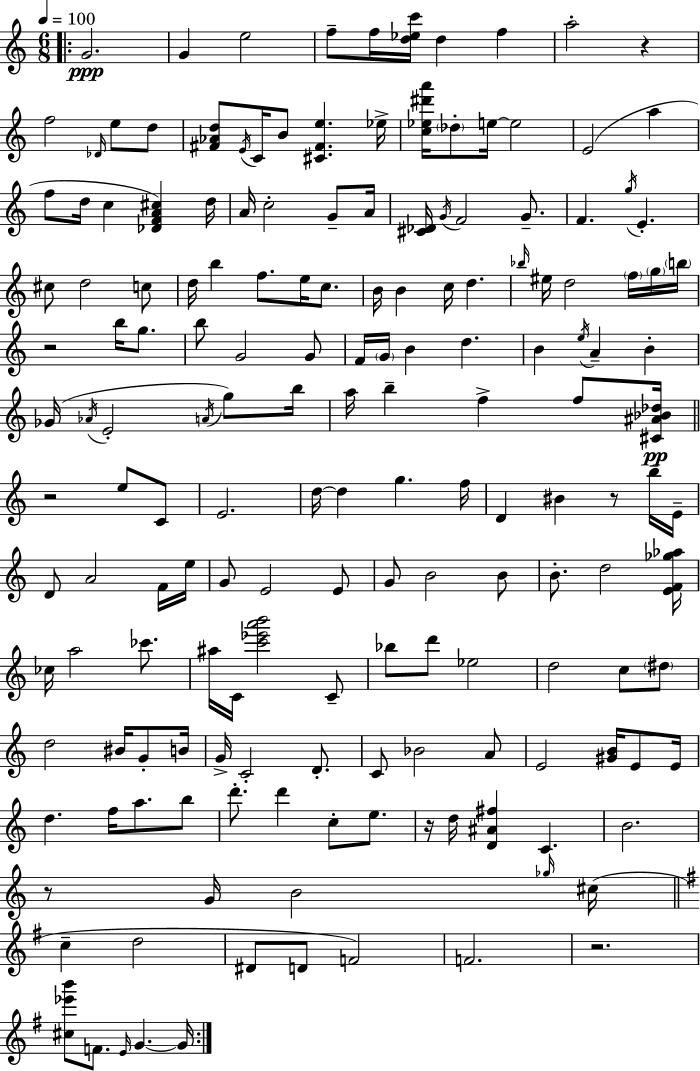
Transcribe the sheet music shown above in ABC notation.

X:1
T:
M:6/8
L:1/8
Q:1/4=100
K:C
|: !ppp!G6 | G2 e4 | !tenuto!f f/2 [d_ec']/2 d2 f2 | .a4 z2 |
f4 {_D/2} e =d | [^F_Ad] {/E/2} C/2 B [^C^Fe]3 !accent!_e/2 | [c_e^d'a']/2 ._d =e/2- =e4 | (E4 a2 |
f d/2 c2 [_DFA^c]2) =d/2 | A/2 .c4 !tenuto!G A/2 | [^C_D]/2 {/G/2} F4 !tenuto!G3/2 | F3 {/g/2} .E3 |
^c d4 =c | d/2 b2 f3/2 e/2 c3/2 | B/2 B2 c/2 d3 | {_b/2} ^e/2 d4 f/2 g/2 =b/2 |
z4 b/2 g3/2 | b G4 G | F/2 G/2 B2 d3 | B2 {/e/2} !tenuto!A2 .B2 |
(_G/2 {/_A/2} .E4 {/=A/2} =g) b/2 | a/2 !tenuto!b2 !accent!f2 f !pp![^C^A_B_d]/2 ||
K:Am
z4 e C | E6 | d/2- d2 g3 f/2 | D2 ^B2 z !tenuto!=b/2 !tenuto!E/2 |
D A4 F/2 e/2 | G E4 E | G B4 B | .B3/2 d4 [EF_g_a]/2 |
_c/2 a4 _c'3/2 | ^a/2 C/2 [c'_e'=a'b']4 !tenuto!C | _b d' _e4 | d4 c ^d |
d4 ^B/2 .G =B/2 | !accent!G/2 .C4 .D3/2 | C _B4 A | E4 [^GB]/2 E E/2 |
d3 f/2 a3/2 b | .d'3/2 d'2 .c e3/2 | z/2 d/2 [D^A^f]2 C3 | B6 |
z G/2 B4 {_g/2} (^c/2 ||
K:G
!tenuto!c2 d4 | ^D =D =F4) | =F6 | z6 |
[^c_e'b'] =F3/2 {=E/2} G3- G/2 :|